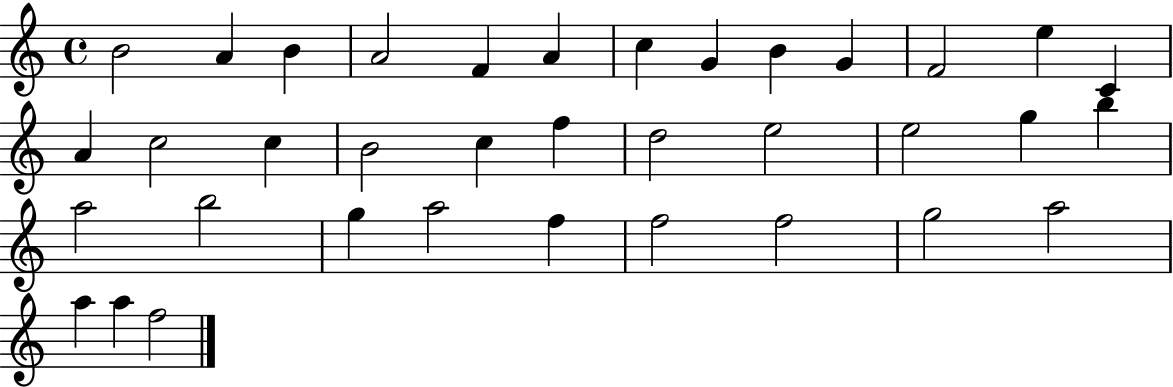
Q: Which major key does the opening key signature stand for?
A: C major